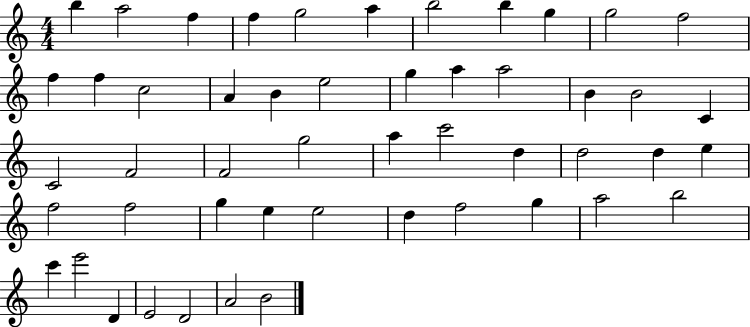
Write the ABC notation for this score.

X:1
T:
M:4/4
L:1/8
K:C
b2 a4 f2 | f2 g4 a2 | b4 b2 g2 | g4 f4 |
f2 f2 c4 | A2 B2 e4 | g2 a2 a4 | B2 B4 C2 |
C4 F4 | F4 g4 | a2 c'4 d2 | d4 d2 e2 |
f4 f4 | g2 e2 e4 | d2 f4 g2 | a4 b4 |
c'2 e'4 D2 | E4 D4 | A4 B4 |]